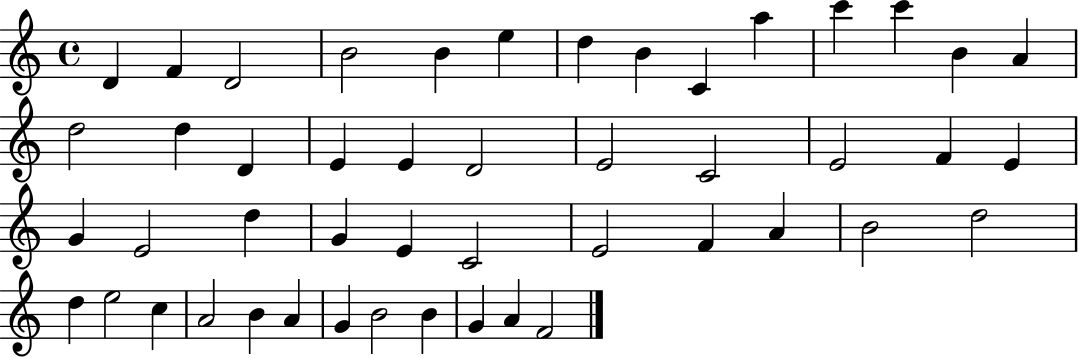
{
  \clef treble
  \time 4/4
  \defaultTimeSignature
  \key c \major
  d'4 f'4 d'2 | b'2 b'4 e''4 | d''4 b'4 c'4 a''4 | c'''4 c'''4 b'4 a'4 | \break d''2 d''4 d'4 | e'4 e'4 d'2 | e'2 c'2 | e'2 f'4 e'4 | \break g'4 e'2 d''4 | g'4 e'4 c'2 | e'2 f'4 a'4 | b'2 d''2 | \break d''4 e''2 c''4 | a'2 b'4 a'4 | g'4 b'2 b'4 | g'4 a'4 f'2 | \break \bar "|."
}